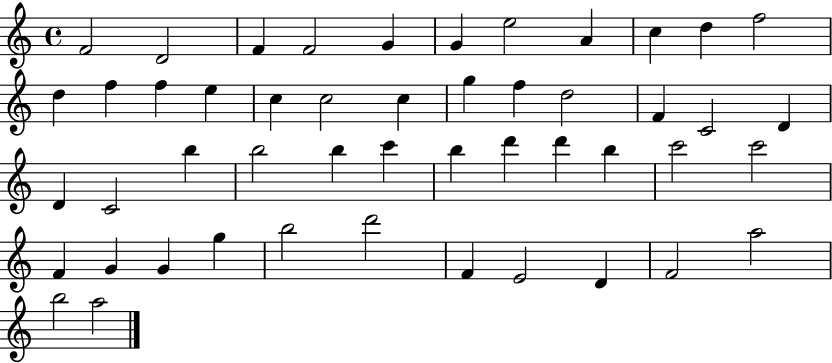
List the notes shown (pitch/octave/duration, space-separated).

F4/h D4/h F4/q F4/h G4/q G4/q E5/h A4/q C5/q D5/q F5/h D5/q F5/q F5/q E5/q C5/q C5/h C5/q G5/q F5/q D5/h F4/q C4/h D4/q D4/q C4/h B5/q B5/h B5/q C6/q B5/q D6/q D6/q B5/q C6/h C6/h F4/q G4/q G4/q G5/q B5/h D6/h F4/q E4/h D4/q F4/h A5/h B5/h A5/h